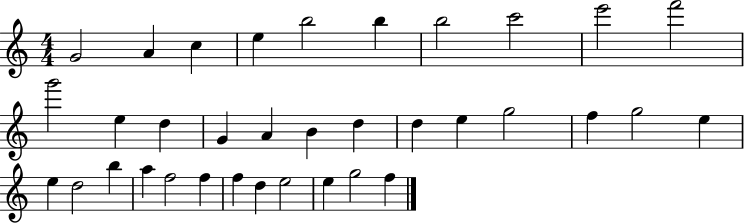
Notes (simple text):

G4/h A4/q C5/q E5/q B5/h B5/q B5/h C6/h E6/h F6/h G6/h E5/q D5/q G4/q A4/q B4/q D5/q D5/q E5/q G5/h F5/q G5/h E5/q E5/q D5/h B5/q A5/q F5/h F5/q F5/q D5/q E5/h E5/q G5/h F5/q